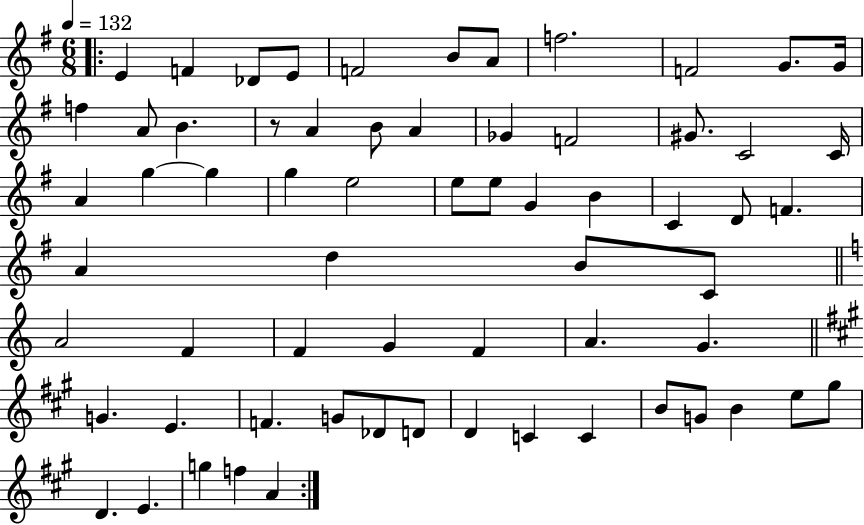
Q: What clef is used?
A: treble